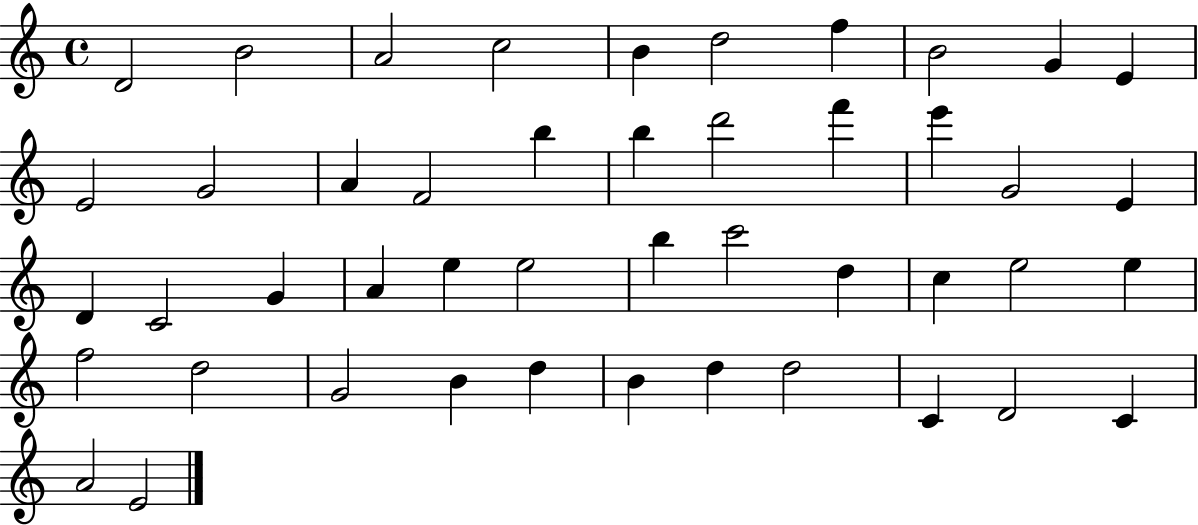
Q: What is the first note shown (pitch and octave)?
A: D4